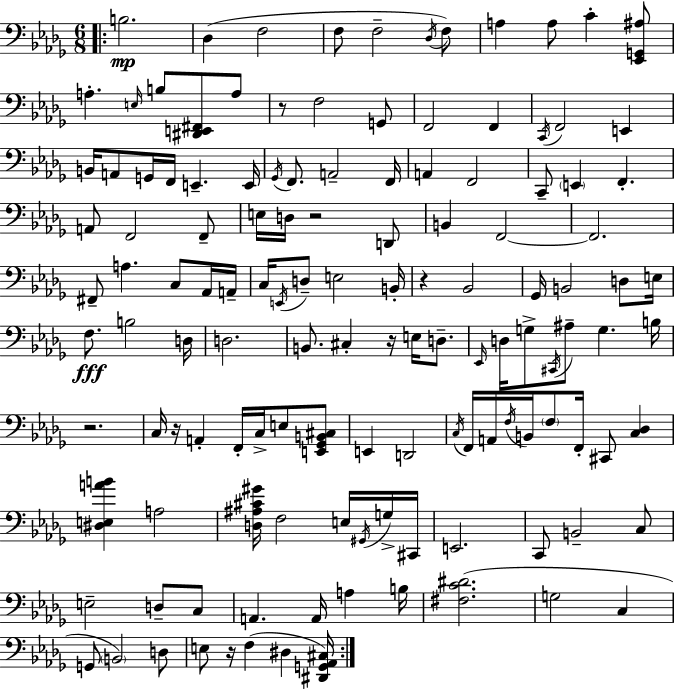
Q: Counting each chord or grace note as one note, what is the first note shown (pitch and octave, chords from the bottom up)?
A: B3